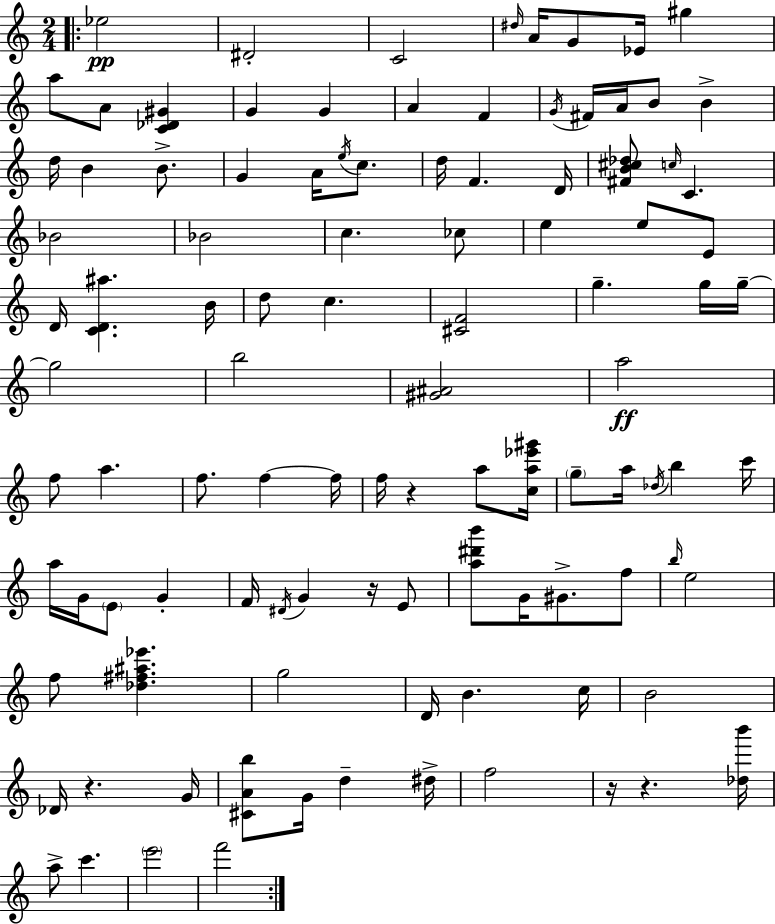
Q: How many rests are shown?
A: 5